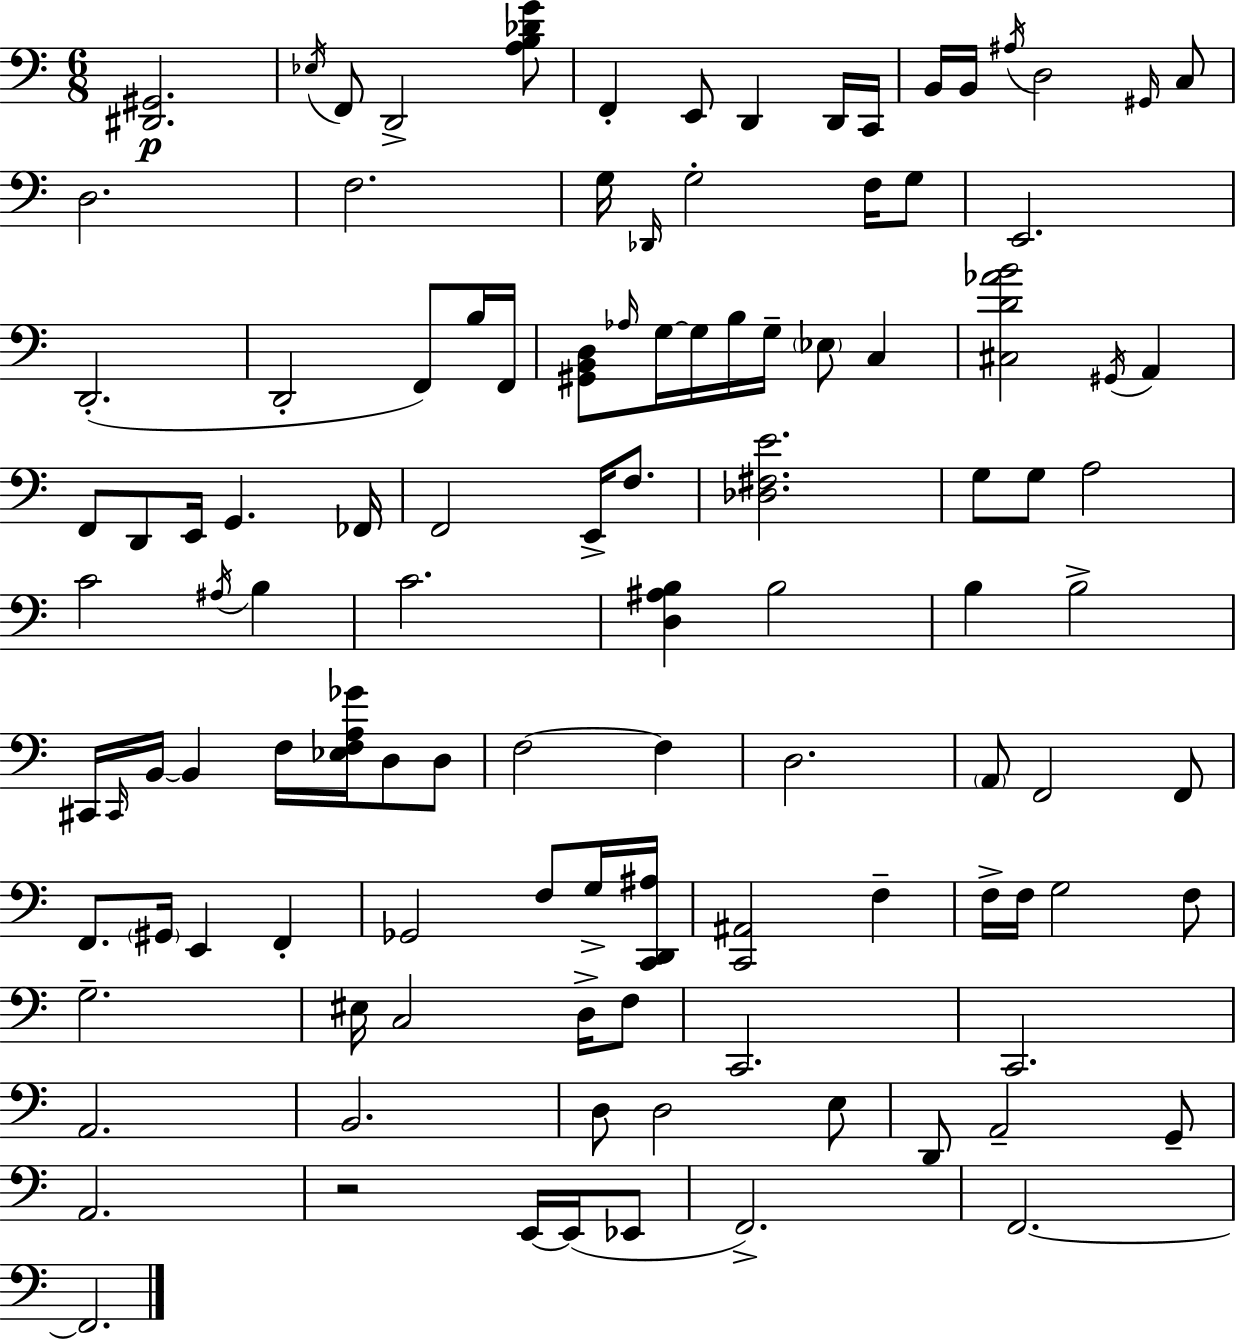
{
  \clef bass
  \numericTimeSignature
  \time 6/8
  \key a \minor
  <dis, gis,>2.\p | \acciaccatura { ees16 } f,8 d,2-> <a b des' g'>8 | f,4-. e,8 d,4 d,16 c,16 | b,16 b,16 \acciaccatura { ais16 } d2 \grace { gis,16 } c8 | \break d2. | f2. | g16 \grace { des,16 } g2-. f16 g8 | e,2. | \break d,2.-.( | d,2-. f,8) b16 f,16 | <gis, b, d>8 \grace { aes16 } g16~ g16 b16 g16-- \parenthesize ees8 c4 | <cis d' aes' b'>2 \acciaccatura { gis,16 } a,4 | \break f,8 d,8 e,16 g,4. fes,16 | f,2 e,16-> f8. | <des fis e'>2. | g8 g8 a2 | \break c'2 \acciaccatura { ais16 } b4 | c'2. | <d ais b>4 b2 | b4 b2-> | \break cis,16 \grace { cis,16 } b,16~ b,4 f16 <ees f a ges'>16 d8 d8 | f2~ f4 | d2. | \parenthesize a,8 f,2 f,8 | \break f,8. \parenthesize gis,16 e,4 f,4-. | ges,2 f8 g16-> <c, d, ais>16 | <c, ais,>2 f4-- | f16-> f16 g2 f8 | \break g2.-- | eis16 c2 d16-> f8 | c,2. | c,2. | \break a,2. | b,2. | d8 d2 e8 | d,8 a,2-- g,8-- | \break a,2. | r2 e,16~ e,16( ees,8 | f,2.->) | f,2.~ | \break f,2. | \bar "|."
}